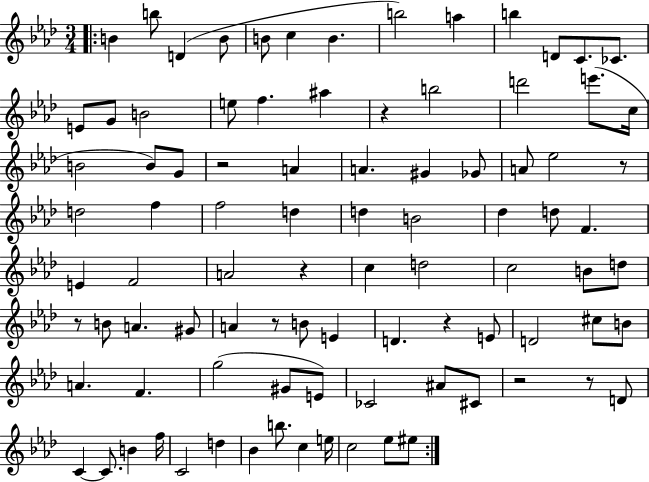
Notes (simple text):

B4/q B5/e D4/q B4/e B4/e C5/q B4/q. B5/h A5/q B5/q D4/e C4/e. Cb4/e. E4/e G4/e B4/h E5/e F5/q. A#5/q R/q B5/h D6/h E6/e. C5/s B4/h B4/e G4/e R/h A4/q A4/q. G#4/q Gb4/e A4/e Eb5/h R/e D5/h F5/q F5/h D5/q D5/q B4/h Db5/q D5/e F4/q. E4/q F4/h A4/h R/q C5/q D5/h C5/h B4/e D5/e R/e B4/e A4/q. G#4/e A4/q R/e B4/e E4/q D4/q. R/q E4/e D4/h C#5/e B4/e A4/q. F4/q. G5/h G#4/e E4/e Cb4/h A#4/e C#4/e R/h R/e D4/e C4/q C4/e. B4/q F5/s C4/h D5/q Bb4/q B5/e. C5/q E5/s C5/h Eb5/e E#5/e